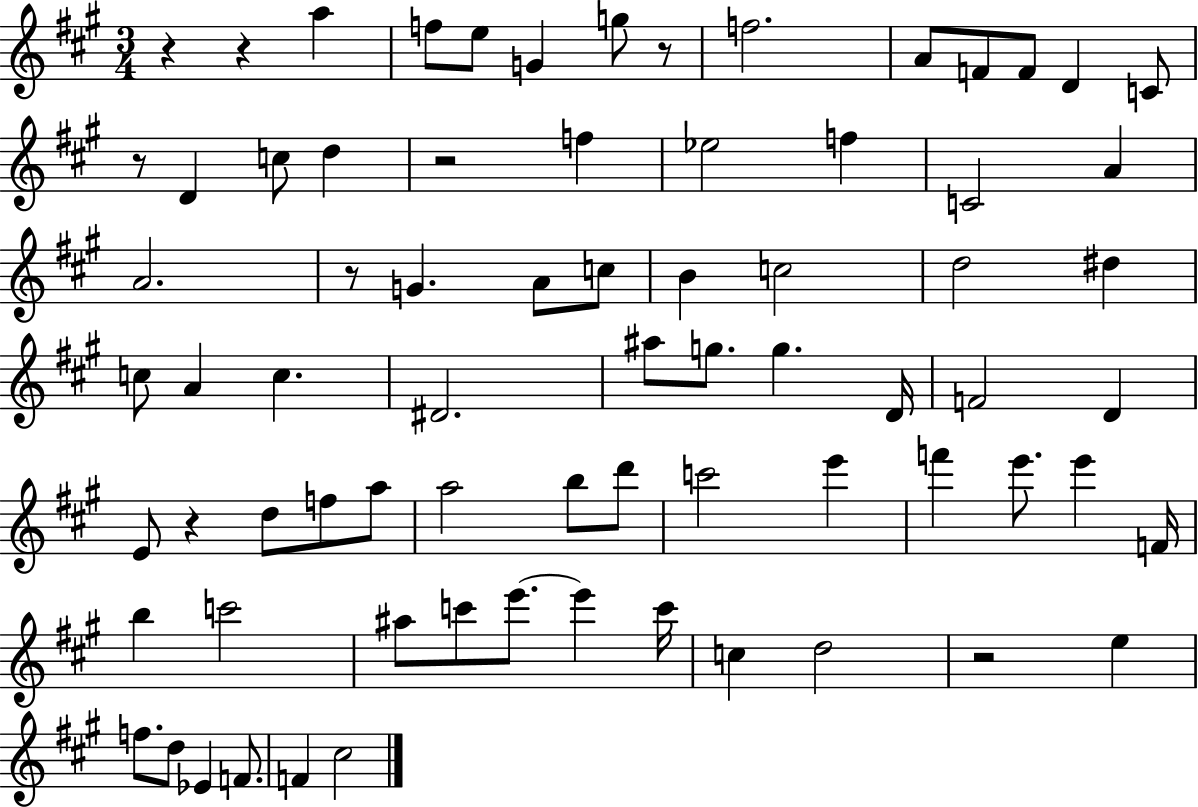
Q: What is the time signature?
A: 3/4